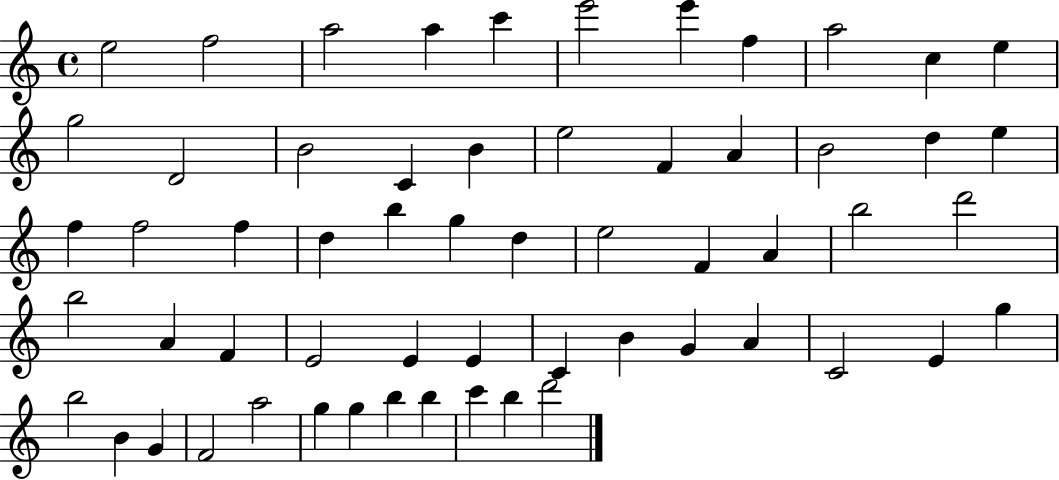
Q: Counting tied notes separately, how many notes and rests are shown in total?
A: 59